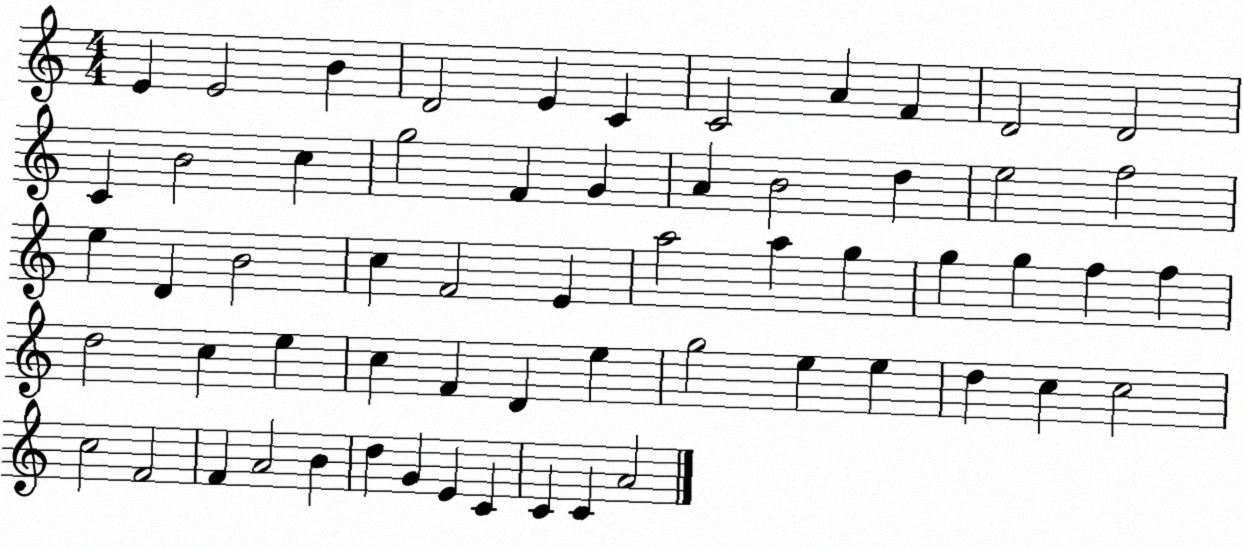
X:1
T:
M:4/4
L:1/8
K:C
E2 E4 B2 | D4 E2 C2 | C4 A2 F2 | D4 D4 |
C2 B4 c2 | g4 F2 G2 | A2 B4 d2 | e4 f4 |
e2 D2 B4 | c2 F4 E2 | a4 a2 g2 | g2 g2 f2 f2 |
d4 c2 e2 | c2 F2 D2 e2 | g4 e2 e2 | d2 c2 c4 |
c4 F4 | F2 A4 B2 | d2 G2 E2 C2 | C2 C2 A4 |]